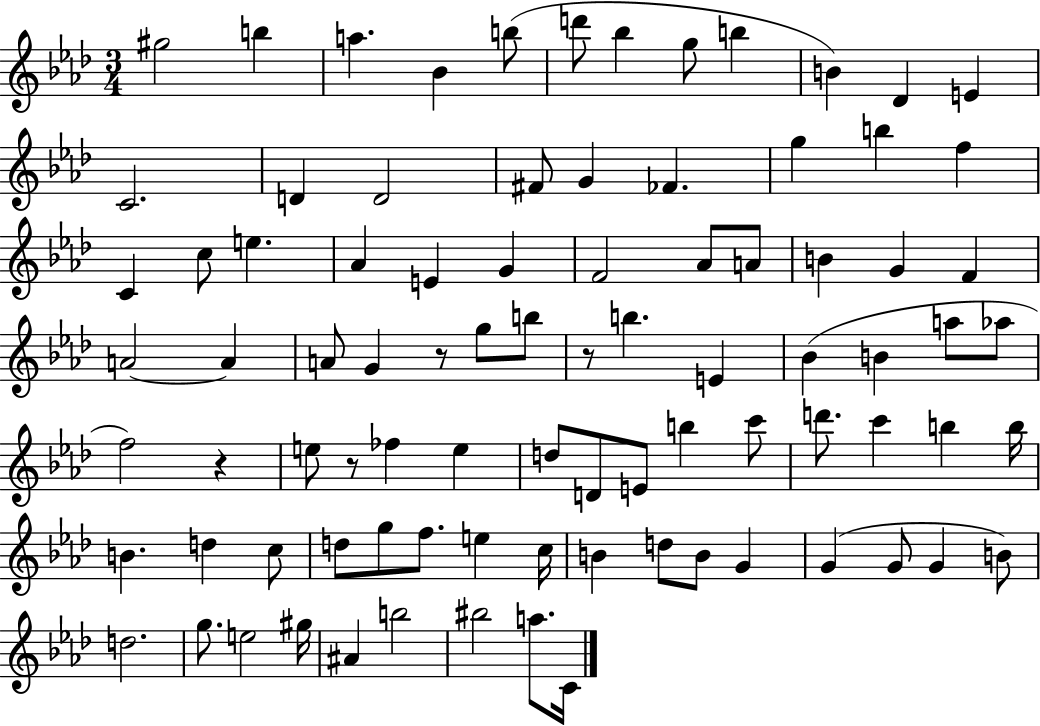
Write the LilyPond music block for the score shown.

{
  \clef treble
  \numericTimeSignature
  \time 3/4
  \key aes \major
  gis''2 b''4 | a''4. bes'4 b''8( | d'''8 bes''4 g''8 b''4 | b'4) des'4 e'4 | \break c'2. | d'4 d'2 | fis'8 g'4 fes'4. | g''4 b''4 f''4 | \break c'4 c''8 e''4. | aes'4 e'4 g'4 | f'2 aes'8 a'8 | b'4 g'4 f'4 | \break a'2~ a'4 | a'8 g'4 r8 g''8 b''8 | r8 b''4. e'4 | bes'4( b'4 a''8 aes''8 | \break f''2) r4 | e''8 r8 fes''4 e''4 | d''8 d'8 e'8 b''4 c'''8 | d'''8. c'''4 b''4 b''16 | \break b'4. d''4 c''8 | d''8 g''8 f''8. e''4 c''16 | b'4 d''8 b'8 g'4 | g'4( g'8 g'4 b'8) | \break d''2. | g''8. e''2 gis''16 | ais'4 b''2 | bis''2 a''8. c'16 | \break \bar "|."
}